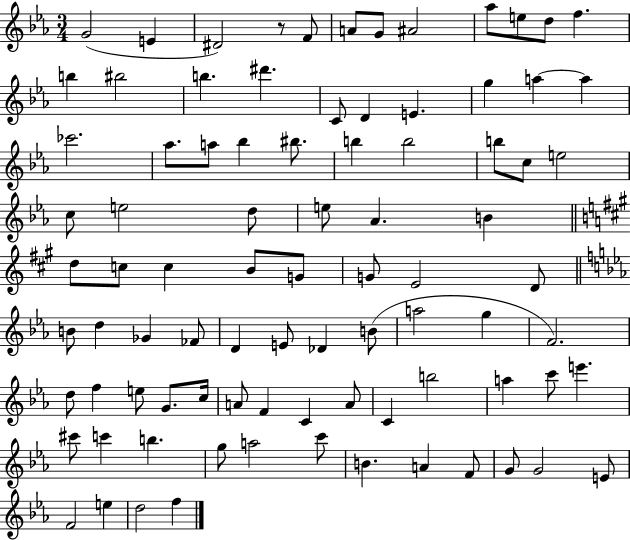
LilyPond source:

{
  \clef treble
  \numericTimeSignature
  \time 3/4
  \key ees \major
  g'2( e'4 | dis'2) r8 f'8 | a'8 g'8 ais'2 | aes''8 e''8 d''8 f''4. | \break b''4 bis''2 | b''4. dis'''4. | c'8 d'4 e'4. | g''4 a''4~ a''4 | \break ces'''2. | aes''8. a''8 bes''4 bis''8. | b''4 b''2 | b''8 c''8 e''2 | \break c''8 e''2 d''8 | e''8 aes'4. b'4 | \bar "||" \break \key a \major d''8 c''8 c''4 b'8 g'8 | g'8 e'2 d'8 | \bar "||" \break \key ees \major b'8 d''4 ges'4 fes'8 | d'4 e'8 des'4 b'8( | a''2 g''4 | f'2.) | \break d''8 f''4 e''8 g'8. c''16 | a'8 f'4 c'4 a'8 | c'4 b''2 | a''4 c'''8 e'''4. | \break cis'''8 c'''4 b''4. | g''8 a''2 c'''8 | b'4. a'4 f'8 | g'8 g'2 e'8 | \break f'2 e''4 | d''2 f''4 | \bar "|."
}